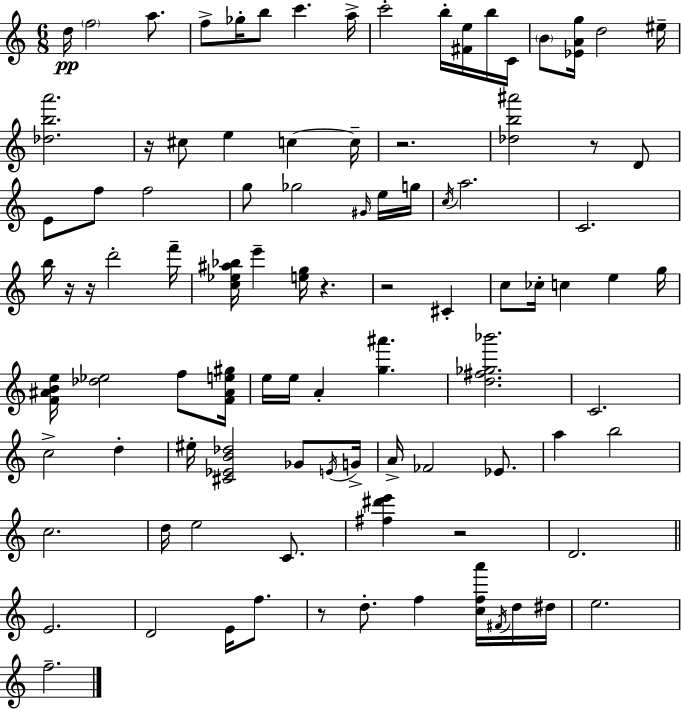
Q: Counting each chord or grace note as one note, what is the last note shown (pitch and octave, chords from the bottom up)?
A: F5